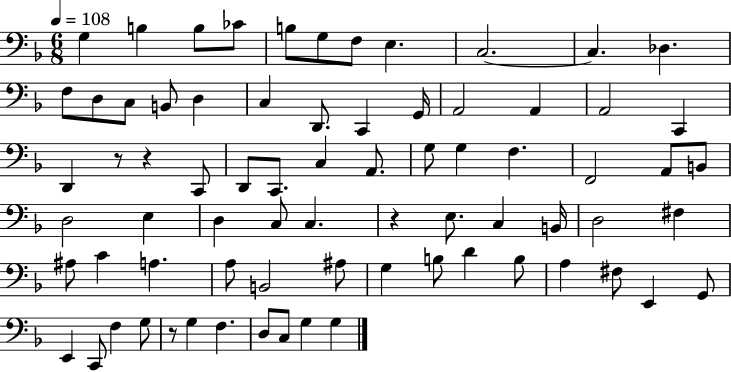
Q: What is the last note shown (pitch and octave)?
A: G3